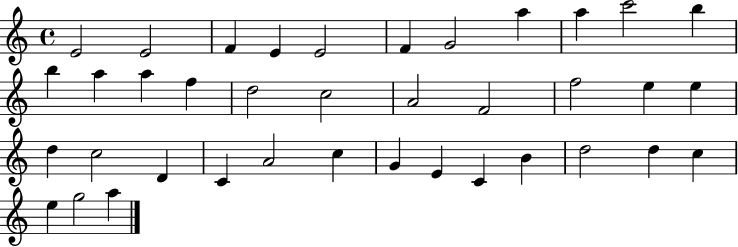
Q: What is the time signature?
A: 4/4